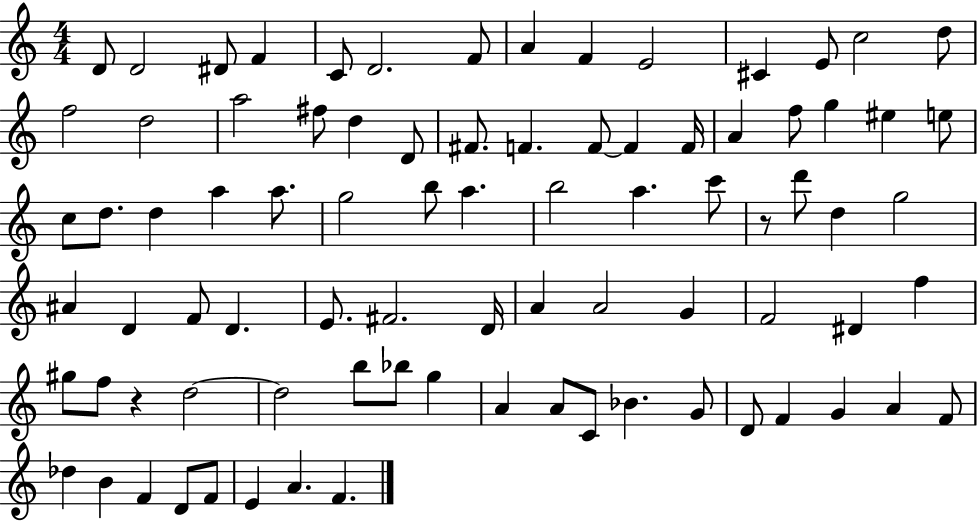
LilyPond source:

{
  \clef treble
  \numericTimeSignature
  \time 4/4
  \key c \major
  d'8 d'2 dis'8 f'4 | c'8 d'2. f'8 | a'4 f'4 e'2 | cis'4 e'8 c''2 d''8 | \break f''2 d''2 | a''2 fis''8 d''4 d'8 | fis'8. f'4. f'8~ f'4 f'16 | a'4 f''8 g''4 eis''4 e''8 | \break c''8 d''8. d''4 a''4 a''8. | g''2 b''8 a''4. | b''2 a''4. c'''8 | r8 d'''8 d''4 g''2 | \break ais'4 d'4 f'8 d'4. | e'8. fis'2. d'16 | a'4 a'2 g'4 | f'2 dis'4 f''4 | \break gis''8 f''8 r4 d''2~ | d''2 b''8 bes''8 g''4 | a'4 a'8 c'8 bes'4. g'8 | d'8 f'4 g'4 a'4 f'8 | \break des''4 b'4 f'4 d'8 f'8 | e'4 a'4. f'4. | \bar "|."
}